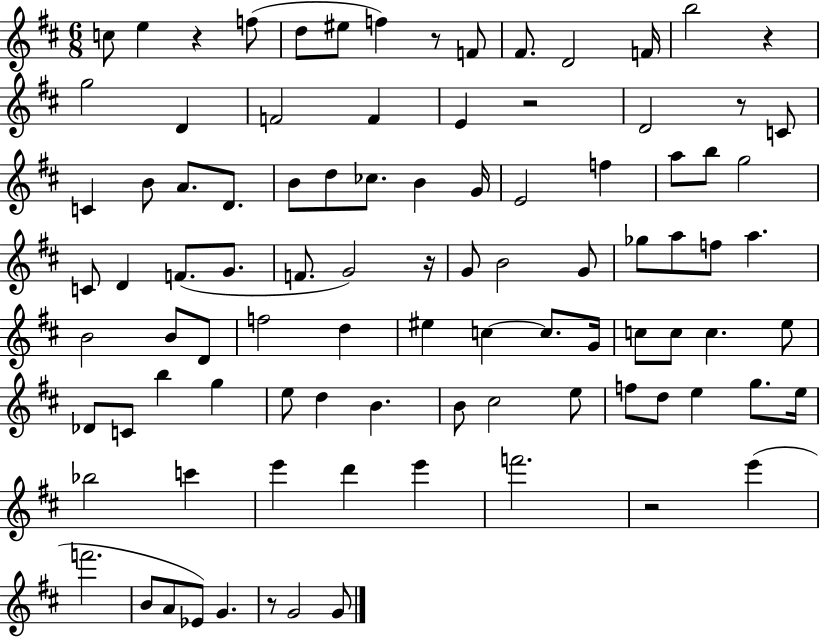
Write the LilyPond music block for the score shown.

{
  \clef treble
  \numericTimeSignature
  \time 6/8
  \key d \major
  c''8 e''4 r4 f''8( | d''8 eis''8 f''4) r8 f'8 | fis'8. d'2 f'16 | b''2 r4 | \break g''2 d'4 | f'2 f'4 | e'4 r2 | d'2 r8 c'8 | \break c'4 b'8 a'8. d'8. | b'8 d''8 ces''8. b'4 g'16 | e'2 f''4 | a''8 b''8 g''2 | \break c'8 d'4 f'8.( g'8. | f'8. g'2) r16 | g'8 b'2 g'8 | ges''8 a''8 f''8 a''4. | \break b'2 b'8 d'8 | f''2 d''4 | eis''4 c''4~ c''8. g'16 | c''8 c''8 c''4. e''8 | \break des'8 c'8 b''4 g''4 | e''8 d''4 b'4. | b'8 cis''2 e''8 | f''8 d''8 e''4 g''8. e''16 | \break bes''2 c'''4 | e'''4 d'''4 e'''4 | f'''2. | r2 e'''4( | \break f'''2. | b'8 a'8 ees'8) g'4. | r8 g'2 g'8 | \bar "|."
}